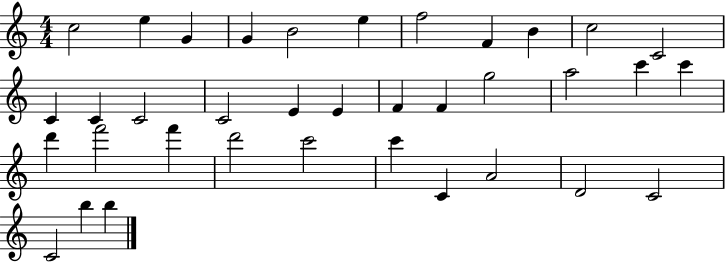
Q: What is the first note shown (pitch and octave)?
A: C5